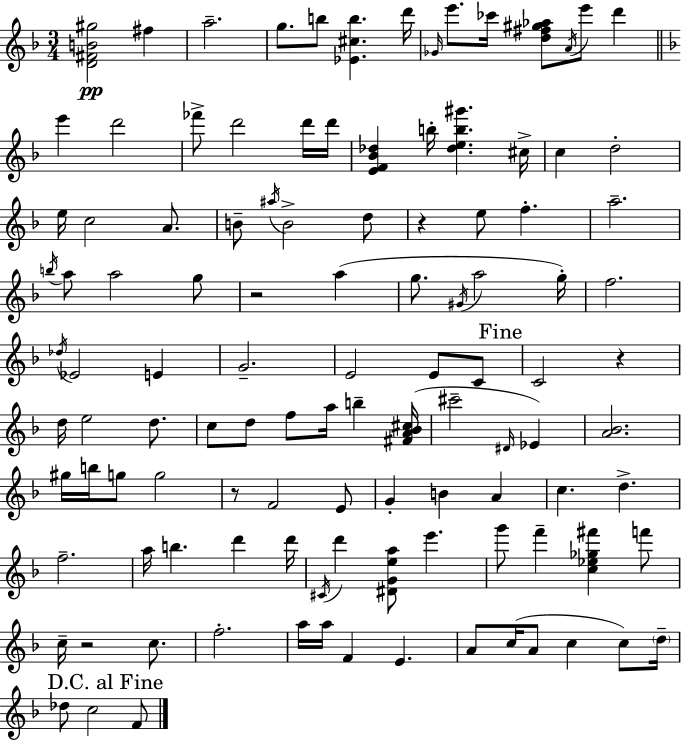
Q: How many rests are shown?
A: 5